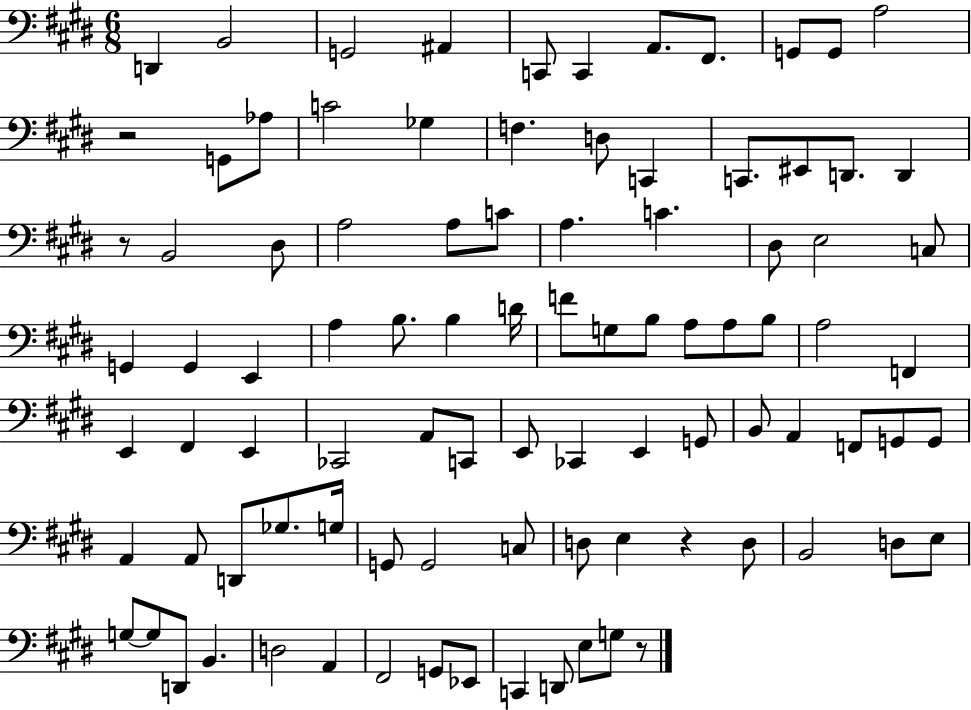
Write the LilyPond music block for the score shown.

{
  \clef bass
  \numericTimeSignature
  \time 6/8
  \key e \major
  d,4 b,2 | g,2 ais,4 | c,8 c,4 a,8. fis,8. | g,8 g,8 a2 | \break r2 g,8 aes8 | c'2 ges4 | f4. d8 c,4 | c,8. eis,8 d,8. d,4 | \break r8 b,2 dis8 | a2 a8 c'8 | a4. c'4. | dis8 e2 c8 | \break g,4 g,4 e,4 | a4 b8. b4 d'16 | f'8 g8 b8 a8 a8 b8 | a2 f,4 | \break e,4 fis,4 e,4 | ces,2 a,8 c,8 | e,8 ces,4 e,4 g,8 | b,8 a,4 f,8 g,8 g,8 | \break a,4 a,8 d,8 ges8. g16 | g,8 g,2 c8 | d8 e4 r4 d8 | b,2 d8 e8 | \break g8~ g8 d,8 b,4. | d2 a,4 | fis,2 g,8 ees,8 | c,4 d,8 e8 g8 r8 | \break \bar "|."
}